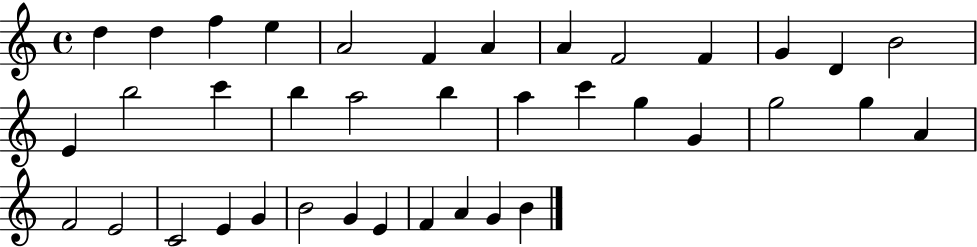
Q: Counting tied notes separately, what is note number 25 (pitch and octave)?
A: G5